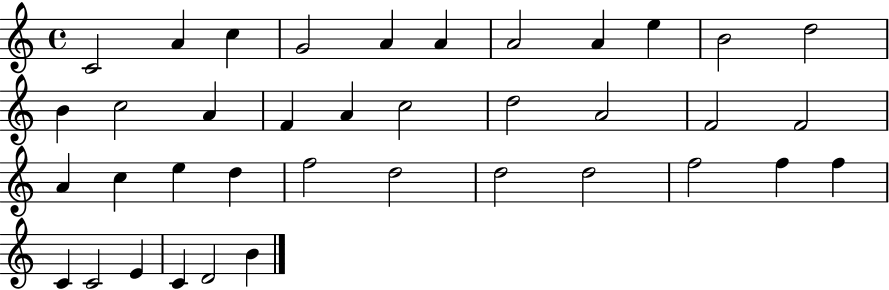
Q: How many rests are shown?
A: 0